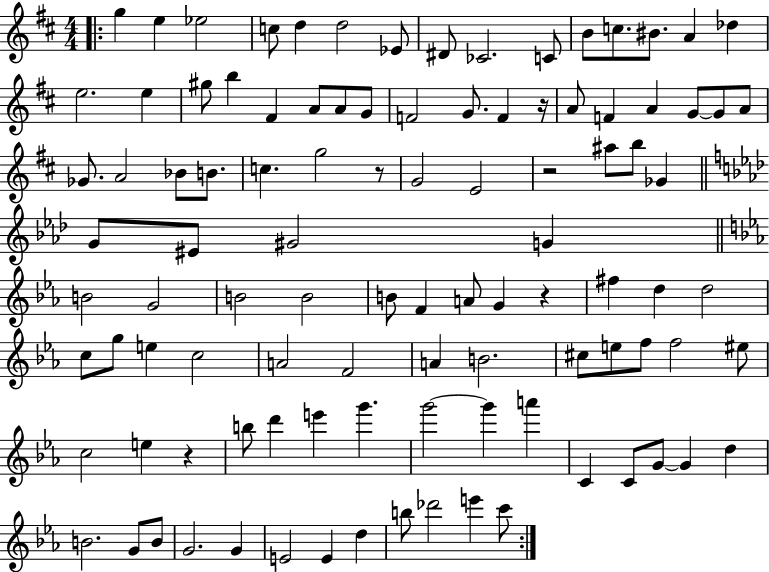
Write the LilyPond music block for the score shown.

{
  \clef treble
  \numericTimeSignature
  \time 4/4
  \key d \major
  \repeat volta 2 { \bar ".|:" g''4 e''4 ees''2 | c''8 d''4 d''2 ees'8 | dis'8 ces'2. c'8 | b'8 c''8. bis'8. a'4 des''4 | \break e''2. e''4 | gis''8 b''4 fis'4 a'8 a'8 g'8 | f'2 g'8. f'4 r16 | a'8 f'4 a'4 g'8~ g'8 a'8 | \break ges'8. a'2 bes'8 b'8. | c''4. g''2 r8 | g'2 e'2 | r2 ais''8 b''8 ges'4 | \break \bar "||" \break \key f \minor g'8 eis'8 gis'2 g'4 | \bar "||" \break \key ees \major b'2 g'2 | b'2 b'2 | b'8 f'4 a'8 g'4 r4 | fis''4 d''4 d''2 | \break c''8 g''8 e''4 c''2 | a'2 f'2 | a'4 b'2. | cis''8 e''8 f''8 f''2 eis''8 | \break c''2 e''4 r4 | b''8 d'''4 e'''4 g'''4. | g'''2~ g'''4 a'''4 | c'4 c'8 g'8~ g'4 d''4 | \break b'2. g'8 b'8 | g'2. g'4 | e'2 e'4 d''4 | b''8 des'''2 e'''4 c'''8 | \break }
}